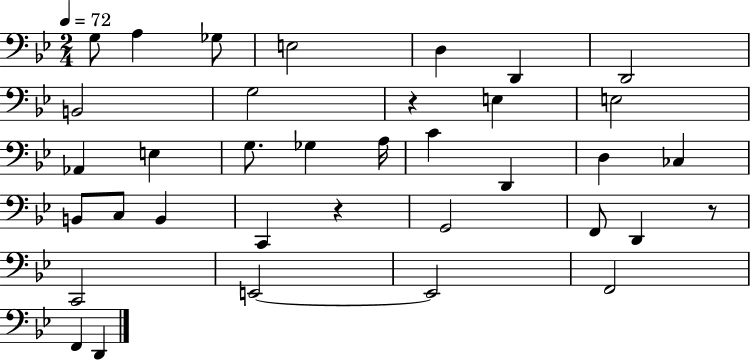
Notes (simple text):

G3/e A3/q Gb3/e E3/h D3/q D2/q D2/h B2/h G3/h R/q E3/q E3/h Ab2/q E3/q G3/e. Gb3/q A3/s C4/q D2/q D3/q Cb3/q B2/e C3/e B2/q C2/q R/q G2/h F2/e D2/q R/e C2/h E2/h E2/h F2/h F2/q D2/q